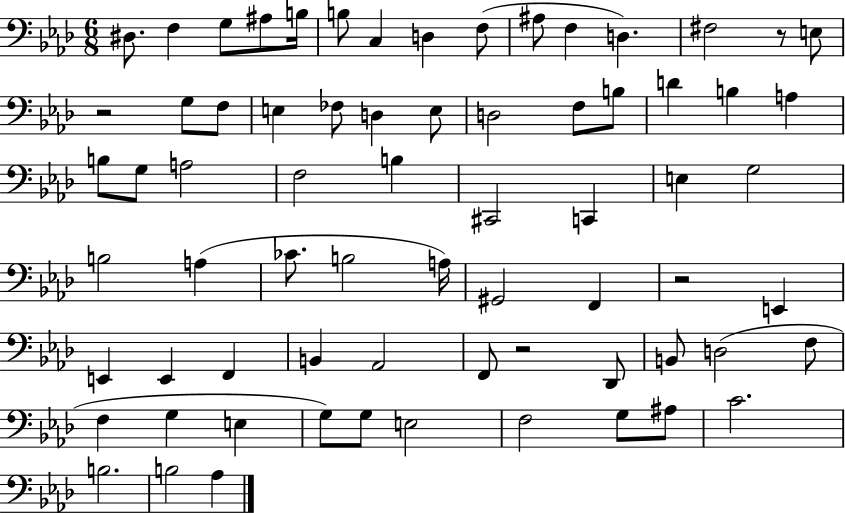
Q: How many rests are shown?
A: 4